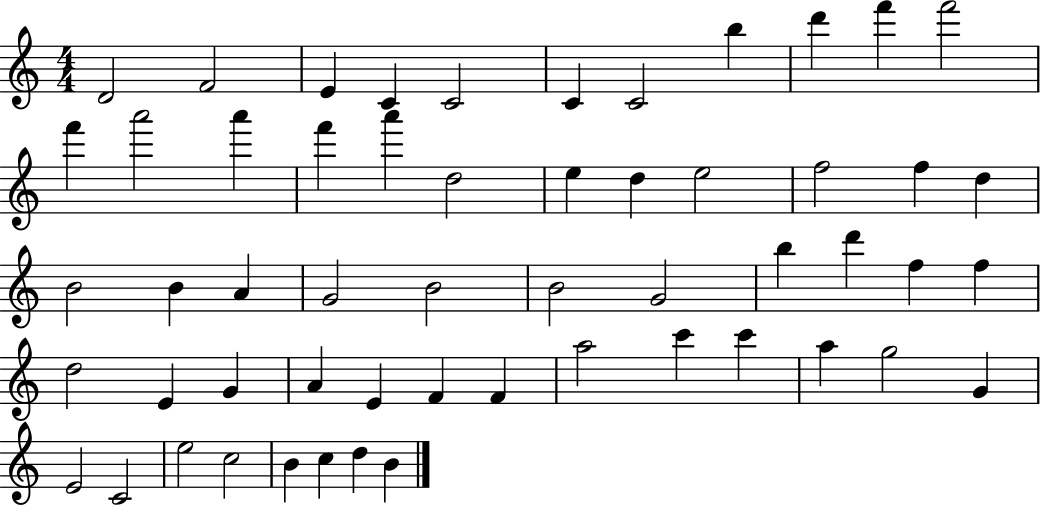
X:1
T:
M:4/4
L:1/8
K:C
D4 F4 | E2 C2 C4 | C2 C4 b2 | d'2 f'2 f'4 |
f'2 a'4 a'2 | f'2 a'2 d4 | e2 d2 e4 | f4 f2 d2 |
B4 B2 A2 | G4 B4 | B4 G4 | b2 d'2 f2 f2 |
d4 E2 G2 | A2 E2 F2 F2 | a4 c'2 c'2 | a2 g4 G2 |
E4 C4 | e4 c4 | B2 c2 d2 B2 |]